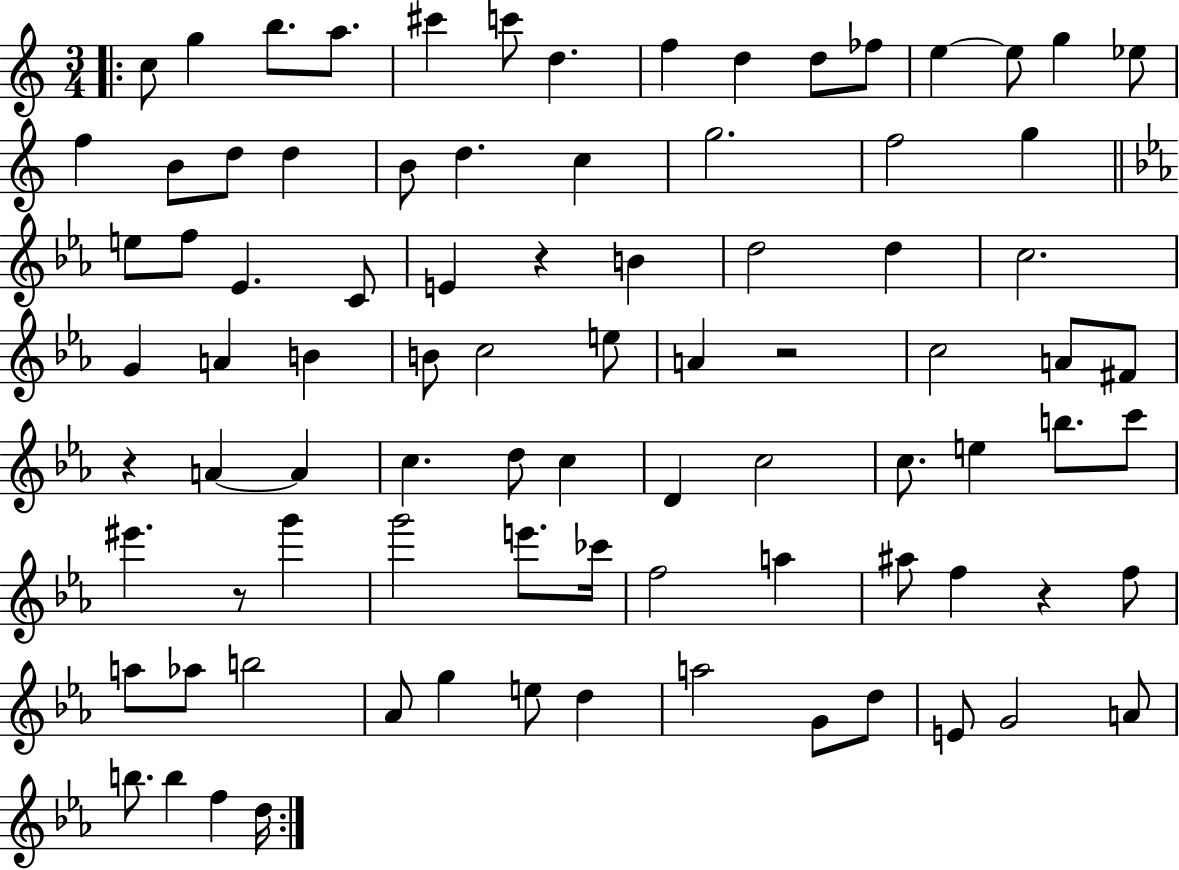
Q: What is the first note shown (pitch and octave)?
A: C5